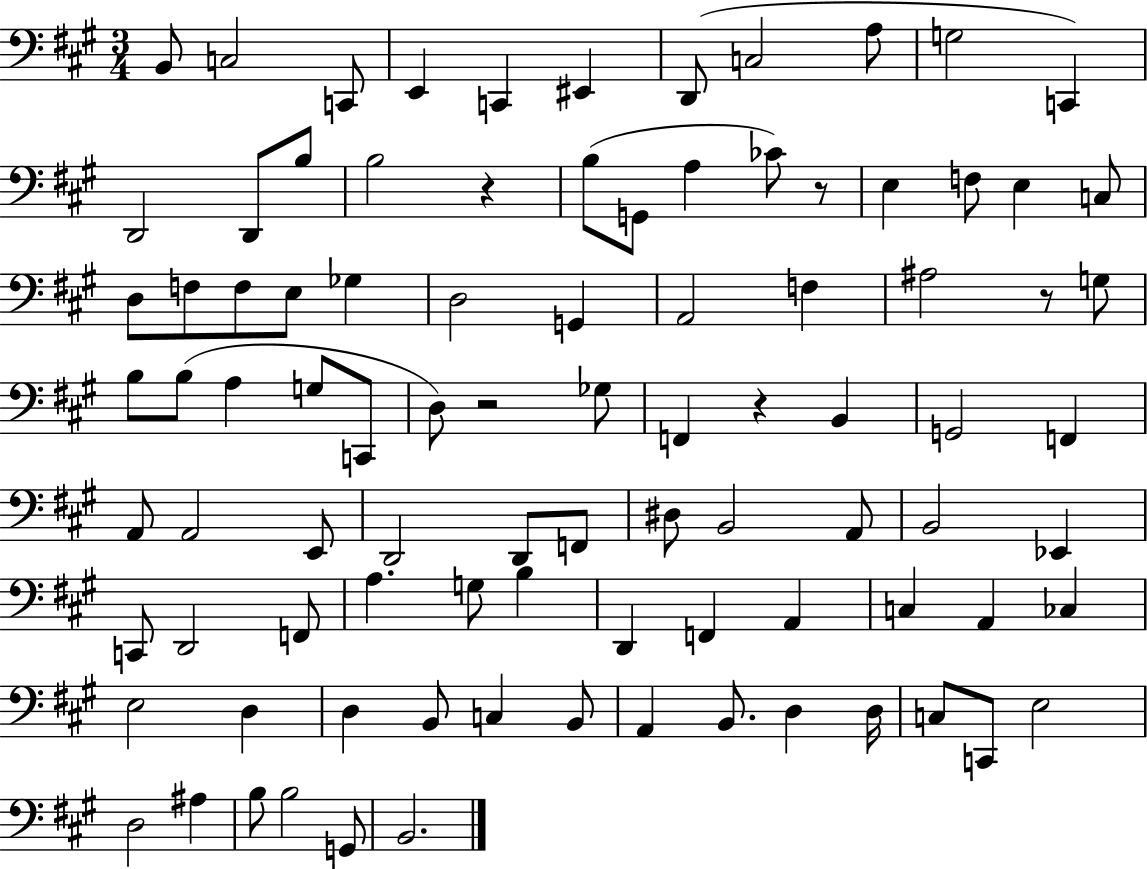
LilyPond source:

{
  \clef bass
  \numericTimeSignature
  \time 3/4
  \key a \major
  b,8 c2 c,8 | e,4 c,4 eis,4 | d,8( c2 a8 | g2 c,4) | \break d,2 d,8 b8 | b2 r4 | b8( g,8 a4 ces'8) r8 | e4 f8 e4 c8 | \break d8 f8 f8 e8 ges4 | d2 g,4 | a,2 f4 | ais2 r8 g8 | \break b8 b8( a4 g8 c,8 | d8) r2 ges8 | f,4 r4 b,4 | g,2 f,4 | \break a,8 a,2 e,8 | d,2 d,8 f,8 | dis8 b,2 a,8 | b,2 ees,4 | \break c,8 d,2 f,8 | a4. g8 b4 | d,4 f,4 a,4 | c4 a,4 ces4 | \break e2 d4 | d4 b,8 c4 b,8 | a,4 b,8. d4 d16 | c8 c,8 e2 | \break d2 ais4 | b8 b2 g,8 | b,2. | \bar "|."
}